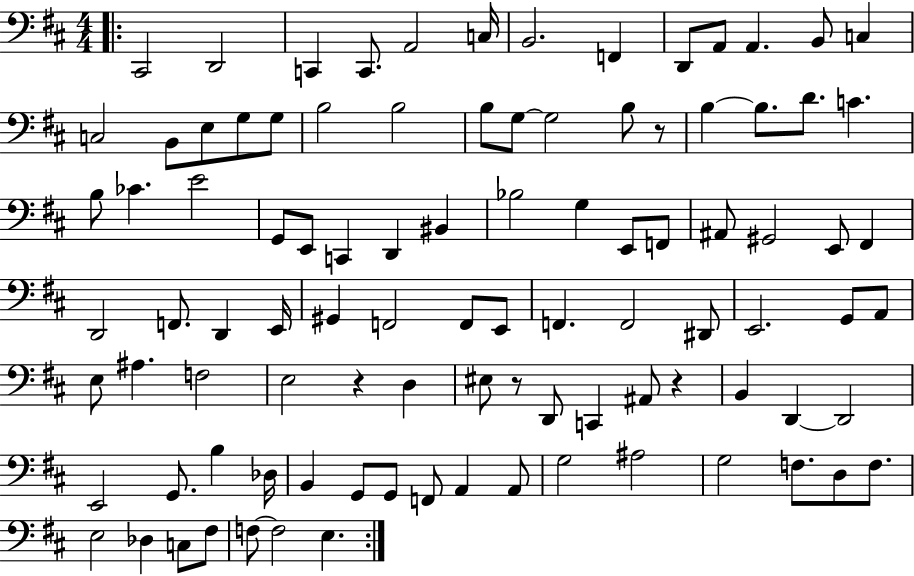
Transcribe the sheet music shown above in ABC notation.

X:1
T:
M:4/4
L:1/8
K:D clef=bass
|: C,,4 D,,4 | =C,,2 =C,,3/2 A,,4 =C,/2 | B,,6 =F,,2 | D,, A,, A,,3 B,, =C,2 |
=C,4 B,, E, G, G, | B,4 B,4 | B, G,- G,4 B, z | B,2- B,3/2 D3/2 =C3 |
B, _C3 E4 | G,, E,, =C,,2 D,,2 ^B,,2 | _B,4 G,2 E,, =F,, | ^A,, ^G,,4 E,, F,,2 |
D,,4 =F,,3/2 D,,2 E,,/2 | ^G,,2 =F,,4 =F,, E,, | =F,,3 =F,,4 ^D,, | E,,6 G,, A,, |
E, ^A,3 =F,4 | E,4 z2 D,2 | ^E, z D,, =C,,2 ^A,, z2 | B,,2 D,,2- D,,4 |
E,,4 G,,3/2 B,2 _D,/2 | B,,2 G,, G,, =F,, A,,2 A,, | G,4 ^A,4 | G,4 =F,3/2 D, =F,3/2 |
E,4 _D,2 =C, F, | =F,- =F,4 E,3 :|